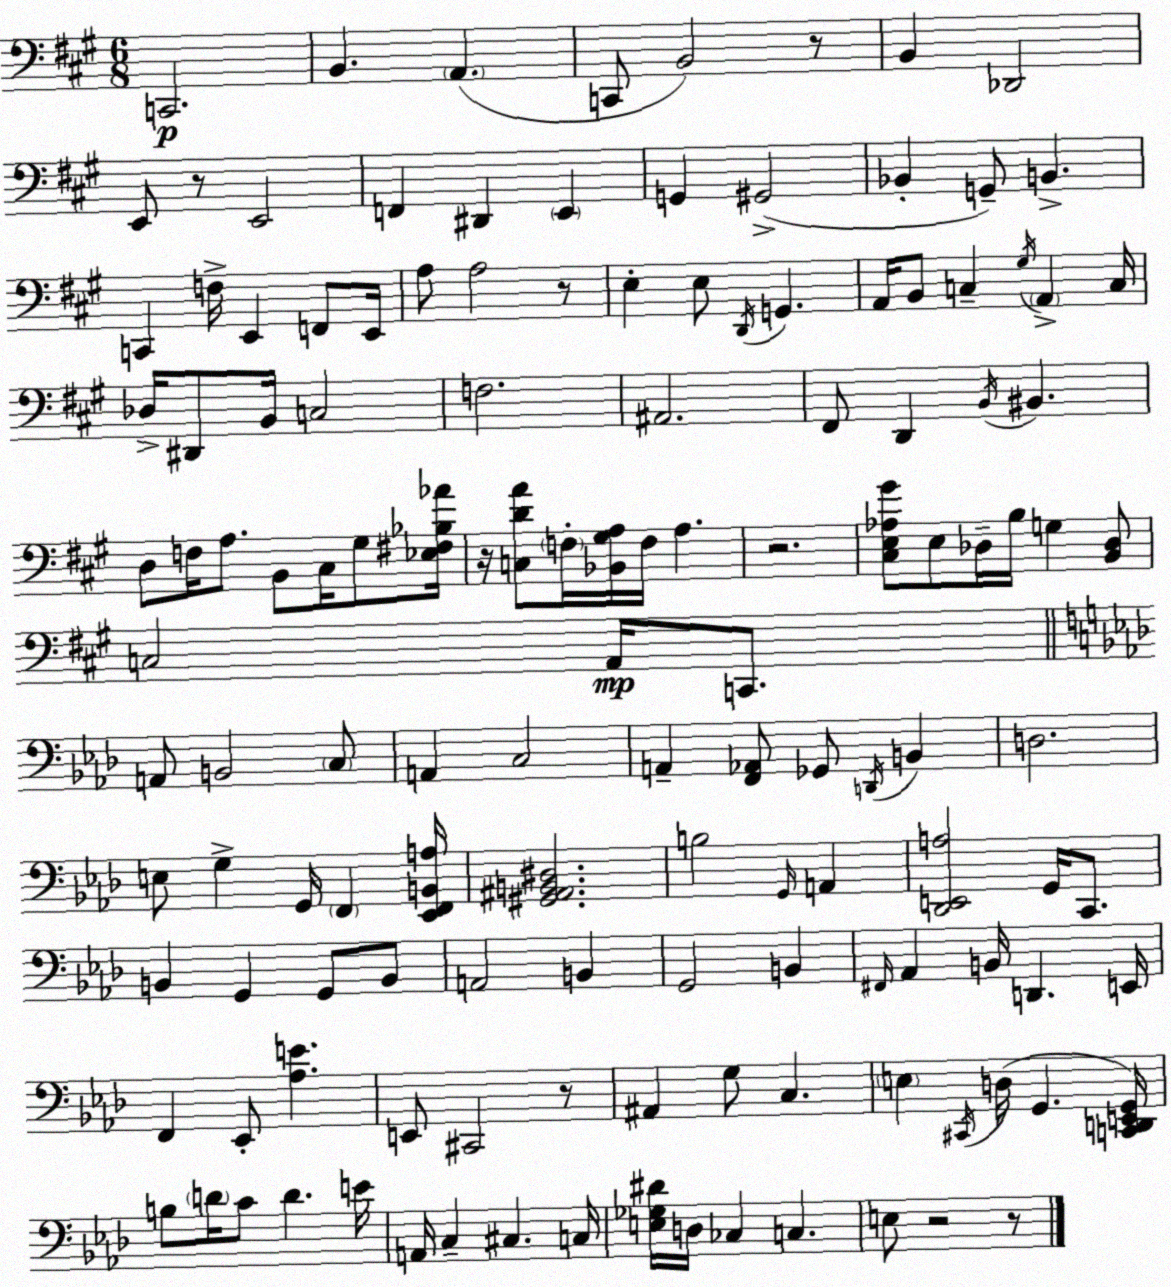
X:1
T:
M:6/8
L:1/8
K:A clef=bass
!p!=C,,6 | B,,3 (A,,3 | =C,, B,,4) z | B,,2 _D,,4 |
E,, z E,,4 | =F,,2 ^D,,2 E,,2 | =G,,2 (!accent!^G,,4 | ._B,,2 !tenuto!=G,,) !accent!=B,,3 |
=C,,2 !accent!=F,/2 E,,2 =F,, E,,/2 | A, A,4 z | .E,2 E, {/D,,/2} =G,,3 | A,,/2 B,, !tenuto!=C,2 {/G,/2} !accent!A,,2 =C,/2 |
!accent!_D,/2 ^D,, B,,/2 =C,4 | =F,6 | ^A,,6 | F,, D,,2 {/B,,/2} ^B,,3 |
D, =F,/2 A,3/2 B,, C,/2 G, [_E,^F,_B,_A]/2 | z/2 [=C,DA] .=F,/2 [_B,,G,A,]/2 =F,/2 A,3 | z6 | [C,E,_A,G] E, !tenuto!_D,/2 B,/2 =G,2 [B,,_D,] |
=C,4 !mp!A,,/2 =C,,3/2 ||
K:Ab clef=bass
=A,, =B,,4 C, | =A,,2 C,4 | !tenuto!=A,,2 [F,,_A,,] _G,, {/=D,,/2} =B,,2 | =D,6 |
=E, !accent!G,2 G,,/2 F,,2 [_E,,F,,=B,,=A,]/2 | [^G,,^A,,=B,,^D,]6 | =B,4 {G,,/2} =A,,2 | [D,,=E,,=A,]4 G,,/2 C,,3/2 |
=B,,2 G,,2 G,, =B,, | =A,,4 =B,,2 | G,,4 =B,,2 | {^F,,/2} A,,2 =B,,/2 =D,,3 =E,,/2 |
F,,2 .E,, [A,=E]3 | =E,, ^C,,4 z | ^A,,2 G, C,3 | =E,2 {/^C,,/2} (=D,/2 G,,3 [=C,,=D,,=E,,G,,]/2) |
=B, =D/2 C =D3 =E/2 | =A,,/2 !tenuto!C,2 ^C,3 =C,/2 | [=E,_G,^D]/2 =D,/2 _C,2 =C,3 | =E, z4 z |]